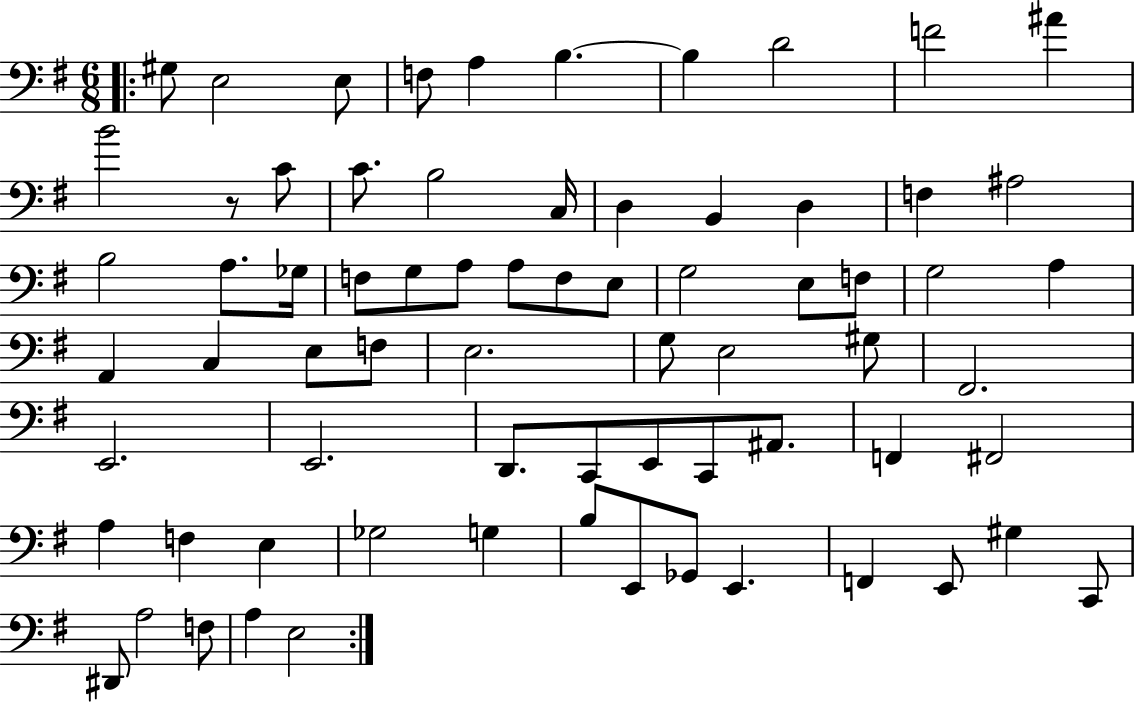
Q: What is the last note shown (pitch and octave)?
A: E3